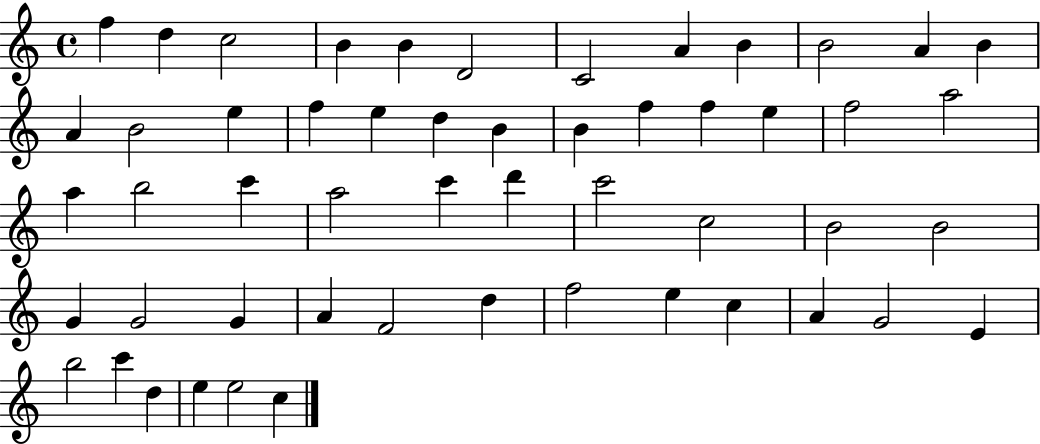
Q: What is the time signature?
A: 4/4